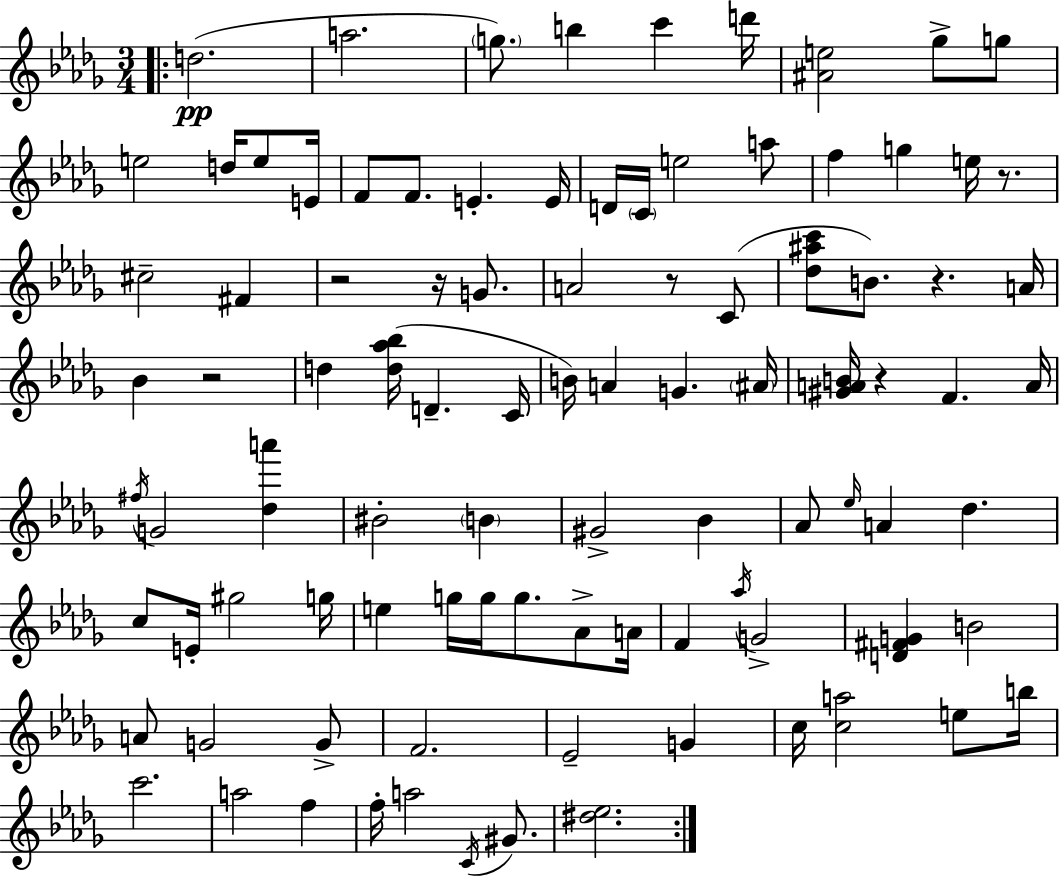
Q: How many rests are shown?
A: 7